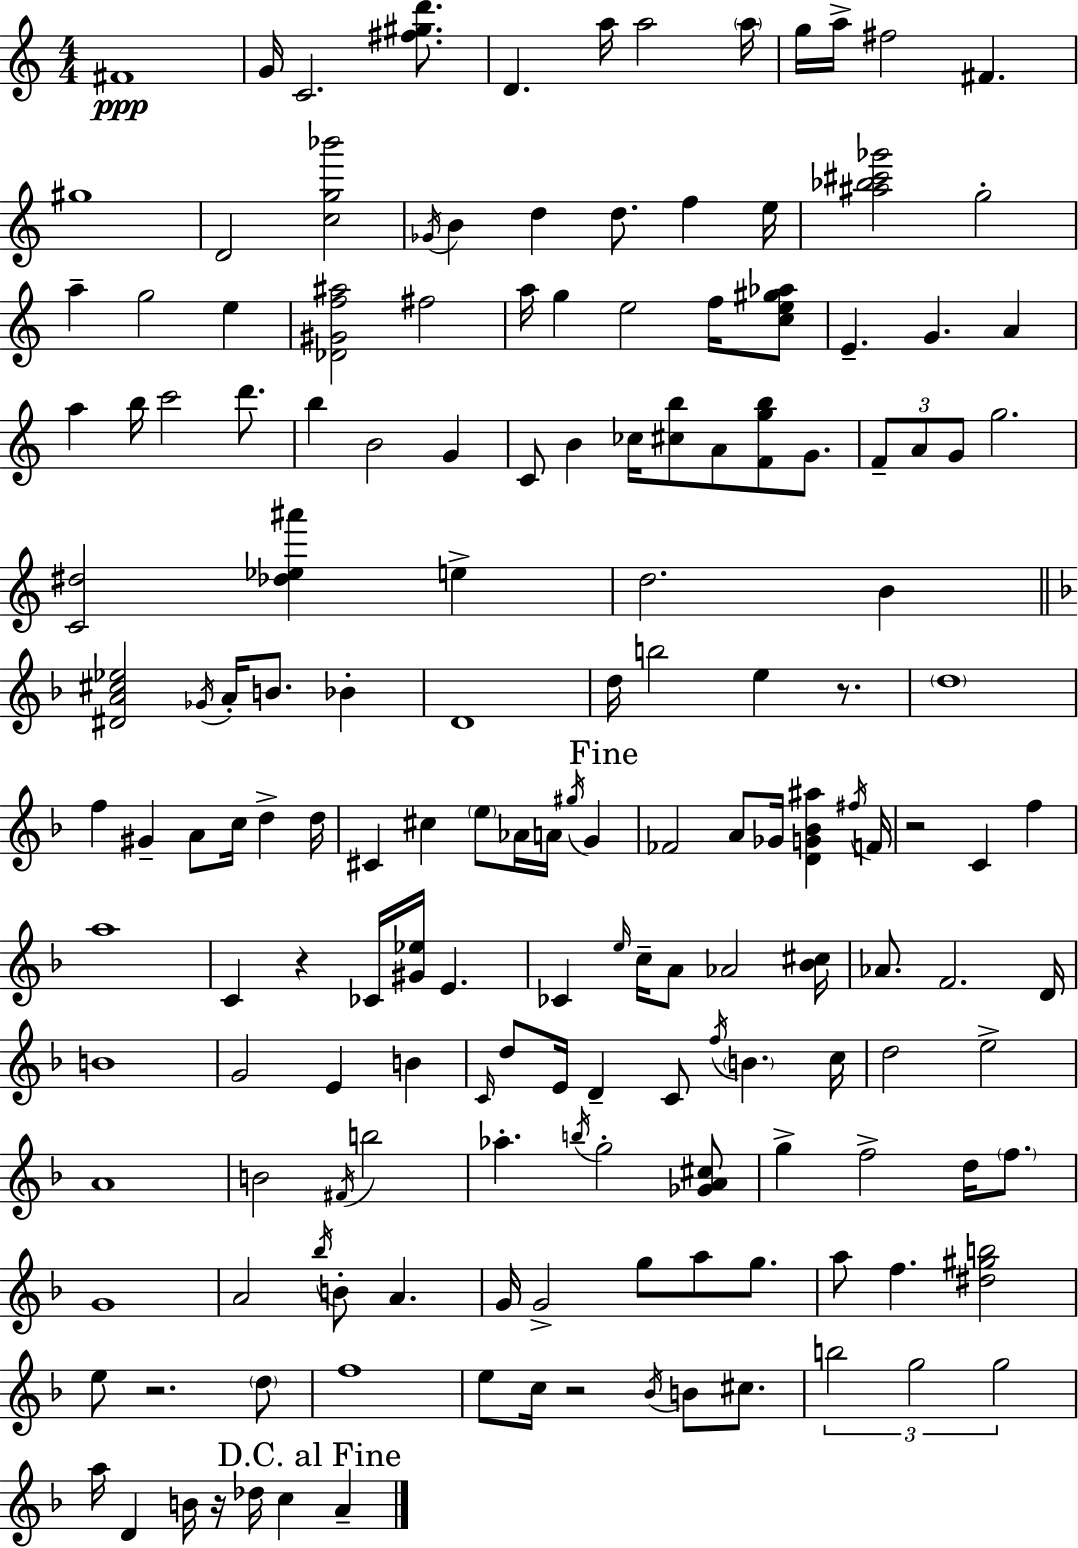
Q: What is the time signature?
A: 4/4